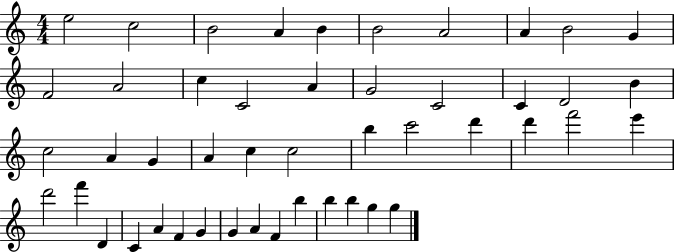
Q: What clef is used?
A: treble